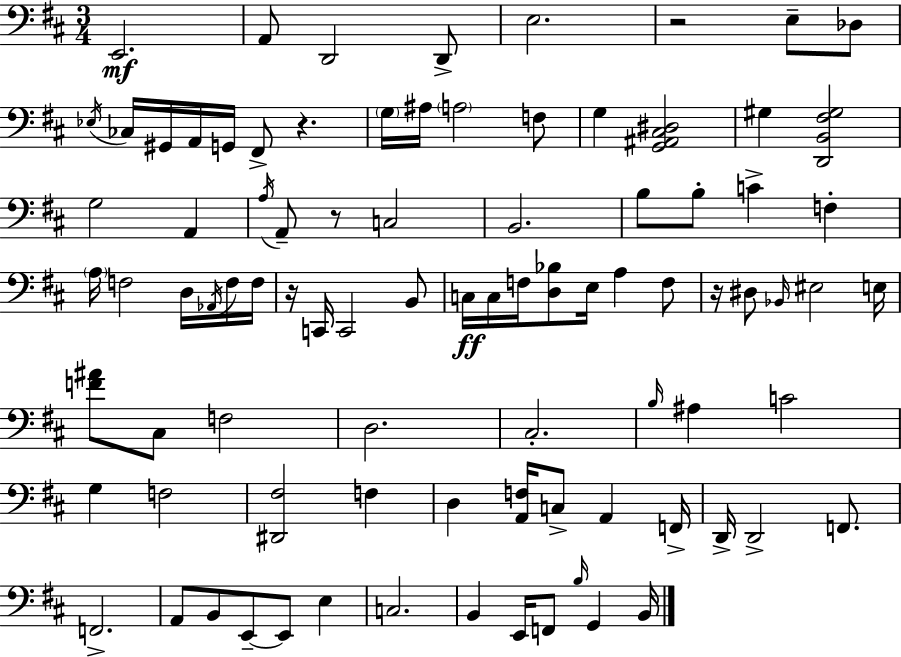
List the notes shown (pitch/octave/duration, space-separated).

E2/h. A2/e D2/h D2/e E3/h. R/h E3/e Db3/e {Eb3/s} Cb3/s G#2/s A2/s G2/s F#2/e R/q. G3/s A#3/s A3/h F3/e G3/q [G2,A#2,C#3,D#3]/h G#3/q [D2,B2,F#3,G#3]/h G3/h A2/q {A3/s} A2/e R/e C3/h B2/h. B3/e B3/e C4/q F3/q A3/s F3/h D3/s {Ab2/s} F3/s F3/s R/s C2/s C2/h B2/e C3/s C3/s F3/s [D3,Bb3]/e E3/s A3/q F3/e R/s D#3/e {Bb2/s} E#3/h E3/s [F4,A#4]/e C#3/e F3/h D3/h. C#3/h. {B3/s} A#3/q C4/h G3/q F3/h [D#2,F#3]/h F3/q D3/q [A2,F3]/s C3/e A2/q F2/s D2/s D2/h F2/e. F2/h. A2/e B2/e E2/e E2/e E3/q C3/h. B2/q E2/s F2/e {B3/s} G2/q B2/s